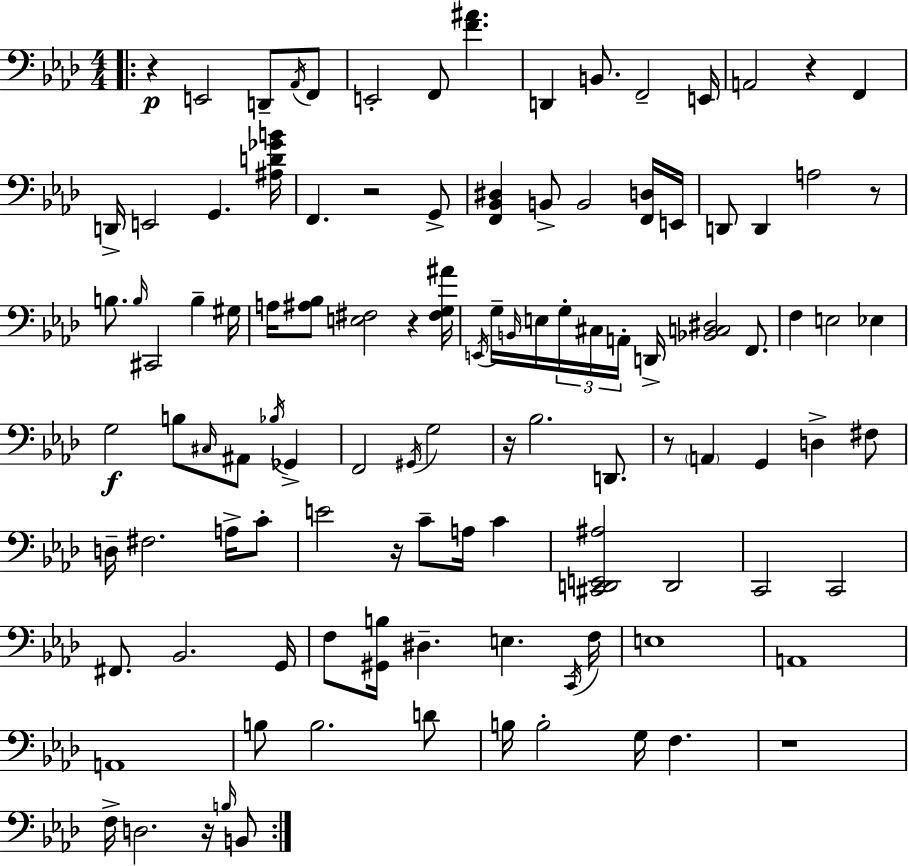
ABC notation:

X:1
T:
M:4/4
L:1/8
K:Fm clef=bass
|: !p!z2 =E,,4 !tenuto!=D,, {/A,,/2} F,, | .=E,,4 F,, [F^A]3 | =D,,2 =B,,3/2 !tenuto!F,,4 =E,,/2 | =A,,4 z2 F,,2 |
!accent!=D,,/2 =E,,4 G,,3 [^A,=D_G=B]/2 | F,,3 z4 !accent!G,, | [F,,B,,^D,]2 !accent!=B,, =B,,4 [F,,=D,]/2 =E,,/2 | =D,, =D,,2 =A,4 z |
=B,3/2 {=B,/2} ^C,,4 !tenuto!=B,2 ^G,/2 | =A,/2 [^A,B,] [=E,^F,]4 z2 [^F,G,^A]/2 | {/=E,,/2} !tenuto!G,/2 {=B,,/2} =E,/2 (3.G,/2 ^C,/2 .=A,,/2 !accent!=D,,/2 [_B,,=C,^D,]4 F,,3/2 | F,2 =E,4 _E,2 |
!f!G,4 =B, {^C,/2} ^A,, {/_B,/2} !accent!_G,,2 | F,,4 {/^G,,/2} =G,4 | z/2 B,6 =D,,3/2 | z =A,,2 G,,2 !accent!=D,2 ^F, |
!tenuto!=D,/2 ^F,6 !accent!=A,/2 .C | =E4 z/2 !tenuto!C =A,/2 C2 | [^C,,=D,,=E,,^A,]4 =D,,4 | C,,4 C,,4 |
^F,,3/2 B,,6 G,,/2 | F, [^G,,=B,]/2 !tenuto!^D,3 =E,3 {/C,,/2} F,/2 | =E,8 | =A,,8 |
=A,,8 | =B, =B,6 =D | =B,/2 .=B,4 G,/2 F,3 | z8 |
!accent!F,/2 =D,6 z/2 {=B,/2} =B,, :|